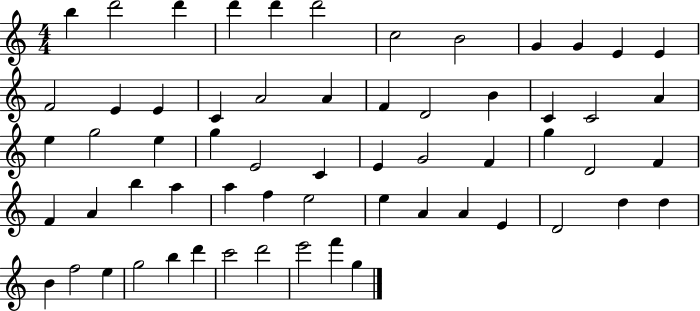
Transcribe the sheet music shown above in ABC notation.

X:1
T:
M:4/4
L:1/8
K:C
b2 d'4 d'2 | d'2 d'2 d'4 | c4 B4 | G2 G2 E2 E2 |
F4 E2 E2 | C2 A4 A2 | F2 D4 B2 | C2 C4 A2 |
e2 g4 e2 | g2 E4 C2 | E2 G4 F2 | g2 D4 F2 |
F2 A2 b2 a2 | a2 f2 e4 | e2 A2 A2 E2 | D4 d2 d2 |
B2 f4 e2 | g4 b2 d'2 | c'4 d'4 | e'4 f'2 g2 |]